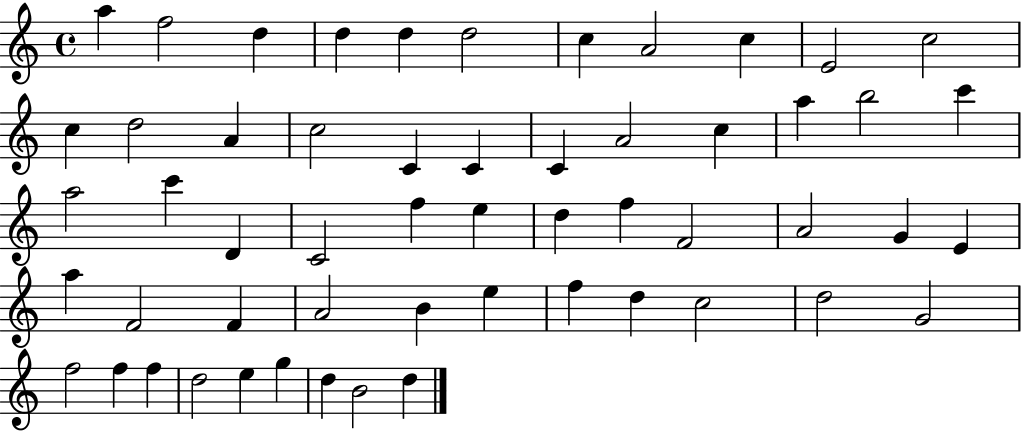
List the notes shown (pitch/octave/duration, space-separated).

A5/q F5/h D5/q D5/q D5/q D5/h C5/q A4/h C5/q E4/h C5/h C5/q D5/h A4/q C5/h C4/q C4/q C4/q A4/h C5/q A5/q B5/h C6/q A5/h C6/q D4/q C4/h F5/q E5/q D5/q F5/q F4/h A4/h G4/q E4/q A5/q F4/h F4/q A4/h B4/q E5/q F5/q D5/q C5/h D5/h G4/h F5/h F5/q F5/q D5/h E5/q G5/q D5/q B4/h D5/q